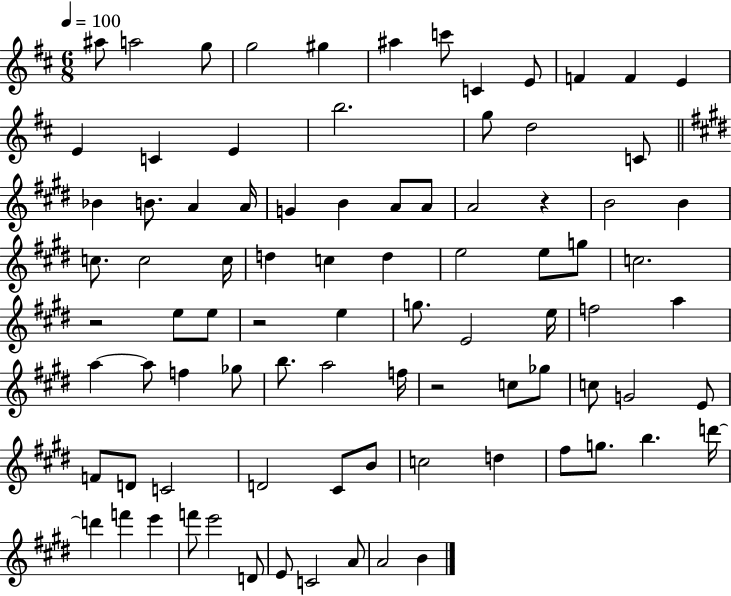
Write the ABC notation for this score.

X:1
T:
M:6/8
L:1/8
Q:1/4=100
K:D
^a =a4 g | g4 ^g2 | ^a2 =c' =C2 E | =F2 =F2 E2 |
E2 =C2 E2 | b6 | g d4 =C ||
K:E
_B2 =B3/2 A2 A/2 | =G2 B2 A A | A4 z2 | B4 B2 |
=c3/2 =c4 =c/2 | =d2 =c2 =d2 | e4 e =g | =c6 |
z4 e e | z4 e2 | =g3/2 E4 e/2 | =f4 a2 |
a2- a =f2 _g | b3/2 a4 =f/2 | z4 =c _g | =c =G4 E |
=F =D =C4 | =D4 C B | =c4 =d2 | f =g3/2 b3 =d'/2- |
=d'2 =f'2 e'2 | =f' e'4 =D | E =C4 A | A4 B2 |]